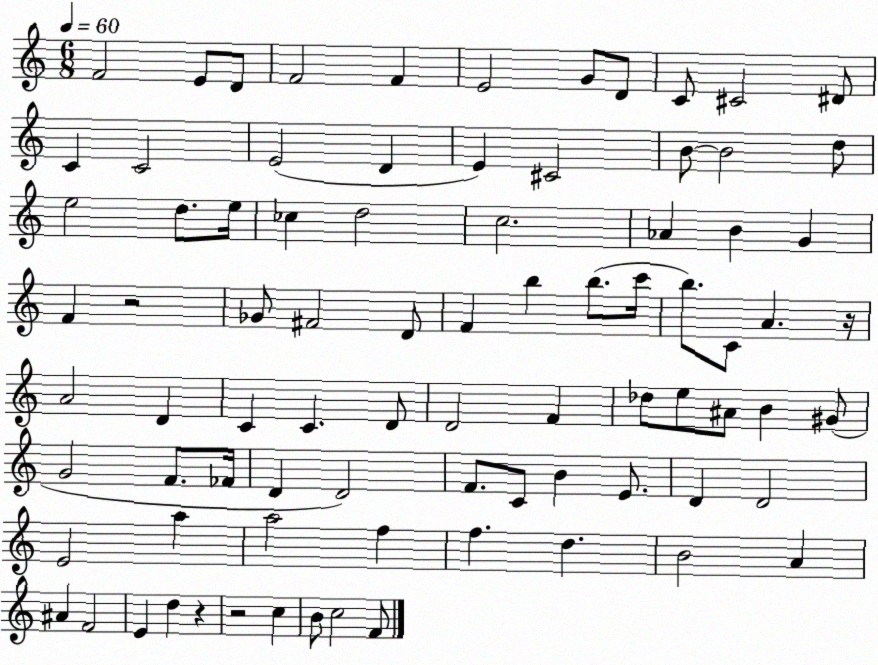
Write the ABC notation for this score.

X:1
T:
M:6/8
L:1/8
Q:1/4=60
K:C
F4 E D | F4 F2 | E4 G D | C ^C4 ^D |
C2 C4 | (E4 D2 | E2) ^C4 | B- B4 d |
e4 d3/2 e/2 | _c2 d4 | c6 | _A2 B2 G2 |
F2 z4 | _G ^F4 D | F2 b2 (b3/2 c'/2 | b3/2) C A3 z/2 |
A4 D2 | C2 C3 D | D4 F2 | _d e ^A B2 (^G |
G4 F3/2 _F/2 | D2 D4) | F3/2 C B2 E3/2 | D2 D4 |
E4 a2 | a4 f2 | f3 d3 | B4 A2 |
^A2 F4 | E2 d2 z2 | z4 c2 | B c4 F |]